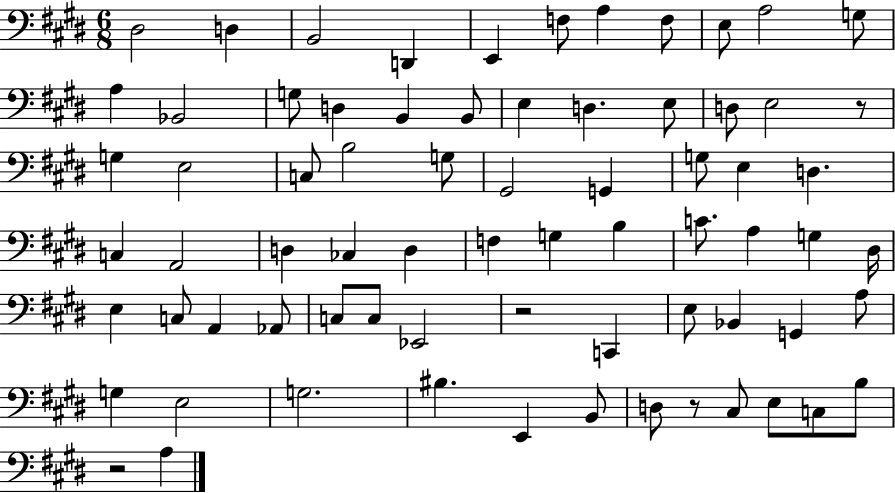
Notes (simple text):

D#3/h D3/q B2/h D2/q E2/q F3/e A3/q F3/e E3/e A3/h G3/e A3/q Bb2/h G3/e D3/q B2/q B2/e E3/q D3/q. E3/e D3/e E3/h R/e G3/q E3/h C3/e B3/h G3/e G#2/h G2/q G3/e E3/q D3/q. C3/q A2/h D3/q Cb3/q D3/q F3/q G3/q B3/q C4/e. A3/q G3/q D#3/s E3/q C3/e A2/q Ab2/e C3/e C3/e Eb2/h R/h C2/q E3/e Bb2/q G2/q A3/e G3/q E3/h G3/h. B#3/q. E2/q B2/e D3/e R/e C#3/e E3/e C3/e B3/e R/h A3/q